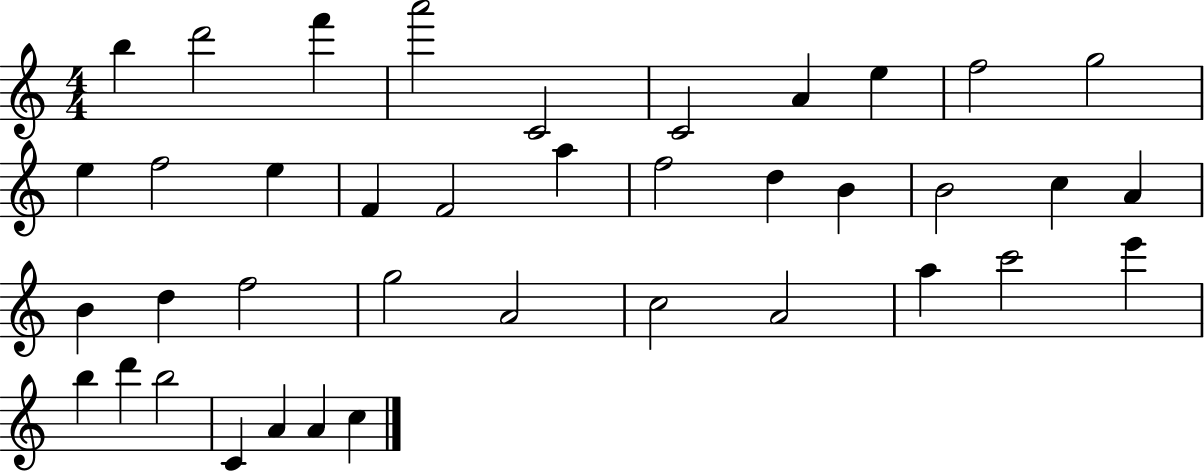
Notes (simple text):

B5/q D6/h F6/q A6/h C4/h C4/h A4/q E5/q F5/h G5/h E5/q F5/h E5/q F4/q F4/h A5/q F5/h D5/q B4/q B4/h C5/q A4/q B4/q D5/q F5/h G5/h A4/h C5/h A4/h A5/q C6/h E6/q B5/q D6/q B5/h C4/q A4/q A4/q C5/q